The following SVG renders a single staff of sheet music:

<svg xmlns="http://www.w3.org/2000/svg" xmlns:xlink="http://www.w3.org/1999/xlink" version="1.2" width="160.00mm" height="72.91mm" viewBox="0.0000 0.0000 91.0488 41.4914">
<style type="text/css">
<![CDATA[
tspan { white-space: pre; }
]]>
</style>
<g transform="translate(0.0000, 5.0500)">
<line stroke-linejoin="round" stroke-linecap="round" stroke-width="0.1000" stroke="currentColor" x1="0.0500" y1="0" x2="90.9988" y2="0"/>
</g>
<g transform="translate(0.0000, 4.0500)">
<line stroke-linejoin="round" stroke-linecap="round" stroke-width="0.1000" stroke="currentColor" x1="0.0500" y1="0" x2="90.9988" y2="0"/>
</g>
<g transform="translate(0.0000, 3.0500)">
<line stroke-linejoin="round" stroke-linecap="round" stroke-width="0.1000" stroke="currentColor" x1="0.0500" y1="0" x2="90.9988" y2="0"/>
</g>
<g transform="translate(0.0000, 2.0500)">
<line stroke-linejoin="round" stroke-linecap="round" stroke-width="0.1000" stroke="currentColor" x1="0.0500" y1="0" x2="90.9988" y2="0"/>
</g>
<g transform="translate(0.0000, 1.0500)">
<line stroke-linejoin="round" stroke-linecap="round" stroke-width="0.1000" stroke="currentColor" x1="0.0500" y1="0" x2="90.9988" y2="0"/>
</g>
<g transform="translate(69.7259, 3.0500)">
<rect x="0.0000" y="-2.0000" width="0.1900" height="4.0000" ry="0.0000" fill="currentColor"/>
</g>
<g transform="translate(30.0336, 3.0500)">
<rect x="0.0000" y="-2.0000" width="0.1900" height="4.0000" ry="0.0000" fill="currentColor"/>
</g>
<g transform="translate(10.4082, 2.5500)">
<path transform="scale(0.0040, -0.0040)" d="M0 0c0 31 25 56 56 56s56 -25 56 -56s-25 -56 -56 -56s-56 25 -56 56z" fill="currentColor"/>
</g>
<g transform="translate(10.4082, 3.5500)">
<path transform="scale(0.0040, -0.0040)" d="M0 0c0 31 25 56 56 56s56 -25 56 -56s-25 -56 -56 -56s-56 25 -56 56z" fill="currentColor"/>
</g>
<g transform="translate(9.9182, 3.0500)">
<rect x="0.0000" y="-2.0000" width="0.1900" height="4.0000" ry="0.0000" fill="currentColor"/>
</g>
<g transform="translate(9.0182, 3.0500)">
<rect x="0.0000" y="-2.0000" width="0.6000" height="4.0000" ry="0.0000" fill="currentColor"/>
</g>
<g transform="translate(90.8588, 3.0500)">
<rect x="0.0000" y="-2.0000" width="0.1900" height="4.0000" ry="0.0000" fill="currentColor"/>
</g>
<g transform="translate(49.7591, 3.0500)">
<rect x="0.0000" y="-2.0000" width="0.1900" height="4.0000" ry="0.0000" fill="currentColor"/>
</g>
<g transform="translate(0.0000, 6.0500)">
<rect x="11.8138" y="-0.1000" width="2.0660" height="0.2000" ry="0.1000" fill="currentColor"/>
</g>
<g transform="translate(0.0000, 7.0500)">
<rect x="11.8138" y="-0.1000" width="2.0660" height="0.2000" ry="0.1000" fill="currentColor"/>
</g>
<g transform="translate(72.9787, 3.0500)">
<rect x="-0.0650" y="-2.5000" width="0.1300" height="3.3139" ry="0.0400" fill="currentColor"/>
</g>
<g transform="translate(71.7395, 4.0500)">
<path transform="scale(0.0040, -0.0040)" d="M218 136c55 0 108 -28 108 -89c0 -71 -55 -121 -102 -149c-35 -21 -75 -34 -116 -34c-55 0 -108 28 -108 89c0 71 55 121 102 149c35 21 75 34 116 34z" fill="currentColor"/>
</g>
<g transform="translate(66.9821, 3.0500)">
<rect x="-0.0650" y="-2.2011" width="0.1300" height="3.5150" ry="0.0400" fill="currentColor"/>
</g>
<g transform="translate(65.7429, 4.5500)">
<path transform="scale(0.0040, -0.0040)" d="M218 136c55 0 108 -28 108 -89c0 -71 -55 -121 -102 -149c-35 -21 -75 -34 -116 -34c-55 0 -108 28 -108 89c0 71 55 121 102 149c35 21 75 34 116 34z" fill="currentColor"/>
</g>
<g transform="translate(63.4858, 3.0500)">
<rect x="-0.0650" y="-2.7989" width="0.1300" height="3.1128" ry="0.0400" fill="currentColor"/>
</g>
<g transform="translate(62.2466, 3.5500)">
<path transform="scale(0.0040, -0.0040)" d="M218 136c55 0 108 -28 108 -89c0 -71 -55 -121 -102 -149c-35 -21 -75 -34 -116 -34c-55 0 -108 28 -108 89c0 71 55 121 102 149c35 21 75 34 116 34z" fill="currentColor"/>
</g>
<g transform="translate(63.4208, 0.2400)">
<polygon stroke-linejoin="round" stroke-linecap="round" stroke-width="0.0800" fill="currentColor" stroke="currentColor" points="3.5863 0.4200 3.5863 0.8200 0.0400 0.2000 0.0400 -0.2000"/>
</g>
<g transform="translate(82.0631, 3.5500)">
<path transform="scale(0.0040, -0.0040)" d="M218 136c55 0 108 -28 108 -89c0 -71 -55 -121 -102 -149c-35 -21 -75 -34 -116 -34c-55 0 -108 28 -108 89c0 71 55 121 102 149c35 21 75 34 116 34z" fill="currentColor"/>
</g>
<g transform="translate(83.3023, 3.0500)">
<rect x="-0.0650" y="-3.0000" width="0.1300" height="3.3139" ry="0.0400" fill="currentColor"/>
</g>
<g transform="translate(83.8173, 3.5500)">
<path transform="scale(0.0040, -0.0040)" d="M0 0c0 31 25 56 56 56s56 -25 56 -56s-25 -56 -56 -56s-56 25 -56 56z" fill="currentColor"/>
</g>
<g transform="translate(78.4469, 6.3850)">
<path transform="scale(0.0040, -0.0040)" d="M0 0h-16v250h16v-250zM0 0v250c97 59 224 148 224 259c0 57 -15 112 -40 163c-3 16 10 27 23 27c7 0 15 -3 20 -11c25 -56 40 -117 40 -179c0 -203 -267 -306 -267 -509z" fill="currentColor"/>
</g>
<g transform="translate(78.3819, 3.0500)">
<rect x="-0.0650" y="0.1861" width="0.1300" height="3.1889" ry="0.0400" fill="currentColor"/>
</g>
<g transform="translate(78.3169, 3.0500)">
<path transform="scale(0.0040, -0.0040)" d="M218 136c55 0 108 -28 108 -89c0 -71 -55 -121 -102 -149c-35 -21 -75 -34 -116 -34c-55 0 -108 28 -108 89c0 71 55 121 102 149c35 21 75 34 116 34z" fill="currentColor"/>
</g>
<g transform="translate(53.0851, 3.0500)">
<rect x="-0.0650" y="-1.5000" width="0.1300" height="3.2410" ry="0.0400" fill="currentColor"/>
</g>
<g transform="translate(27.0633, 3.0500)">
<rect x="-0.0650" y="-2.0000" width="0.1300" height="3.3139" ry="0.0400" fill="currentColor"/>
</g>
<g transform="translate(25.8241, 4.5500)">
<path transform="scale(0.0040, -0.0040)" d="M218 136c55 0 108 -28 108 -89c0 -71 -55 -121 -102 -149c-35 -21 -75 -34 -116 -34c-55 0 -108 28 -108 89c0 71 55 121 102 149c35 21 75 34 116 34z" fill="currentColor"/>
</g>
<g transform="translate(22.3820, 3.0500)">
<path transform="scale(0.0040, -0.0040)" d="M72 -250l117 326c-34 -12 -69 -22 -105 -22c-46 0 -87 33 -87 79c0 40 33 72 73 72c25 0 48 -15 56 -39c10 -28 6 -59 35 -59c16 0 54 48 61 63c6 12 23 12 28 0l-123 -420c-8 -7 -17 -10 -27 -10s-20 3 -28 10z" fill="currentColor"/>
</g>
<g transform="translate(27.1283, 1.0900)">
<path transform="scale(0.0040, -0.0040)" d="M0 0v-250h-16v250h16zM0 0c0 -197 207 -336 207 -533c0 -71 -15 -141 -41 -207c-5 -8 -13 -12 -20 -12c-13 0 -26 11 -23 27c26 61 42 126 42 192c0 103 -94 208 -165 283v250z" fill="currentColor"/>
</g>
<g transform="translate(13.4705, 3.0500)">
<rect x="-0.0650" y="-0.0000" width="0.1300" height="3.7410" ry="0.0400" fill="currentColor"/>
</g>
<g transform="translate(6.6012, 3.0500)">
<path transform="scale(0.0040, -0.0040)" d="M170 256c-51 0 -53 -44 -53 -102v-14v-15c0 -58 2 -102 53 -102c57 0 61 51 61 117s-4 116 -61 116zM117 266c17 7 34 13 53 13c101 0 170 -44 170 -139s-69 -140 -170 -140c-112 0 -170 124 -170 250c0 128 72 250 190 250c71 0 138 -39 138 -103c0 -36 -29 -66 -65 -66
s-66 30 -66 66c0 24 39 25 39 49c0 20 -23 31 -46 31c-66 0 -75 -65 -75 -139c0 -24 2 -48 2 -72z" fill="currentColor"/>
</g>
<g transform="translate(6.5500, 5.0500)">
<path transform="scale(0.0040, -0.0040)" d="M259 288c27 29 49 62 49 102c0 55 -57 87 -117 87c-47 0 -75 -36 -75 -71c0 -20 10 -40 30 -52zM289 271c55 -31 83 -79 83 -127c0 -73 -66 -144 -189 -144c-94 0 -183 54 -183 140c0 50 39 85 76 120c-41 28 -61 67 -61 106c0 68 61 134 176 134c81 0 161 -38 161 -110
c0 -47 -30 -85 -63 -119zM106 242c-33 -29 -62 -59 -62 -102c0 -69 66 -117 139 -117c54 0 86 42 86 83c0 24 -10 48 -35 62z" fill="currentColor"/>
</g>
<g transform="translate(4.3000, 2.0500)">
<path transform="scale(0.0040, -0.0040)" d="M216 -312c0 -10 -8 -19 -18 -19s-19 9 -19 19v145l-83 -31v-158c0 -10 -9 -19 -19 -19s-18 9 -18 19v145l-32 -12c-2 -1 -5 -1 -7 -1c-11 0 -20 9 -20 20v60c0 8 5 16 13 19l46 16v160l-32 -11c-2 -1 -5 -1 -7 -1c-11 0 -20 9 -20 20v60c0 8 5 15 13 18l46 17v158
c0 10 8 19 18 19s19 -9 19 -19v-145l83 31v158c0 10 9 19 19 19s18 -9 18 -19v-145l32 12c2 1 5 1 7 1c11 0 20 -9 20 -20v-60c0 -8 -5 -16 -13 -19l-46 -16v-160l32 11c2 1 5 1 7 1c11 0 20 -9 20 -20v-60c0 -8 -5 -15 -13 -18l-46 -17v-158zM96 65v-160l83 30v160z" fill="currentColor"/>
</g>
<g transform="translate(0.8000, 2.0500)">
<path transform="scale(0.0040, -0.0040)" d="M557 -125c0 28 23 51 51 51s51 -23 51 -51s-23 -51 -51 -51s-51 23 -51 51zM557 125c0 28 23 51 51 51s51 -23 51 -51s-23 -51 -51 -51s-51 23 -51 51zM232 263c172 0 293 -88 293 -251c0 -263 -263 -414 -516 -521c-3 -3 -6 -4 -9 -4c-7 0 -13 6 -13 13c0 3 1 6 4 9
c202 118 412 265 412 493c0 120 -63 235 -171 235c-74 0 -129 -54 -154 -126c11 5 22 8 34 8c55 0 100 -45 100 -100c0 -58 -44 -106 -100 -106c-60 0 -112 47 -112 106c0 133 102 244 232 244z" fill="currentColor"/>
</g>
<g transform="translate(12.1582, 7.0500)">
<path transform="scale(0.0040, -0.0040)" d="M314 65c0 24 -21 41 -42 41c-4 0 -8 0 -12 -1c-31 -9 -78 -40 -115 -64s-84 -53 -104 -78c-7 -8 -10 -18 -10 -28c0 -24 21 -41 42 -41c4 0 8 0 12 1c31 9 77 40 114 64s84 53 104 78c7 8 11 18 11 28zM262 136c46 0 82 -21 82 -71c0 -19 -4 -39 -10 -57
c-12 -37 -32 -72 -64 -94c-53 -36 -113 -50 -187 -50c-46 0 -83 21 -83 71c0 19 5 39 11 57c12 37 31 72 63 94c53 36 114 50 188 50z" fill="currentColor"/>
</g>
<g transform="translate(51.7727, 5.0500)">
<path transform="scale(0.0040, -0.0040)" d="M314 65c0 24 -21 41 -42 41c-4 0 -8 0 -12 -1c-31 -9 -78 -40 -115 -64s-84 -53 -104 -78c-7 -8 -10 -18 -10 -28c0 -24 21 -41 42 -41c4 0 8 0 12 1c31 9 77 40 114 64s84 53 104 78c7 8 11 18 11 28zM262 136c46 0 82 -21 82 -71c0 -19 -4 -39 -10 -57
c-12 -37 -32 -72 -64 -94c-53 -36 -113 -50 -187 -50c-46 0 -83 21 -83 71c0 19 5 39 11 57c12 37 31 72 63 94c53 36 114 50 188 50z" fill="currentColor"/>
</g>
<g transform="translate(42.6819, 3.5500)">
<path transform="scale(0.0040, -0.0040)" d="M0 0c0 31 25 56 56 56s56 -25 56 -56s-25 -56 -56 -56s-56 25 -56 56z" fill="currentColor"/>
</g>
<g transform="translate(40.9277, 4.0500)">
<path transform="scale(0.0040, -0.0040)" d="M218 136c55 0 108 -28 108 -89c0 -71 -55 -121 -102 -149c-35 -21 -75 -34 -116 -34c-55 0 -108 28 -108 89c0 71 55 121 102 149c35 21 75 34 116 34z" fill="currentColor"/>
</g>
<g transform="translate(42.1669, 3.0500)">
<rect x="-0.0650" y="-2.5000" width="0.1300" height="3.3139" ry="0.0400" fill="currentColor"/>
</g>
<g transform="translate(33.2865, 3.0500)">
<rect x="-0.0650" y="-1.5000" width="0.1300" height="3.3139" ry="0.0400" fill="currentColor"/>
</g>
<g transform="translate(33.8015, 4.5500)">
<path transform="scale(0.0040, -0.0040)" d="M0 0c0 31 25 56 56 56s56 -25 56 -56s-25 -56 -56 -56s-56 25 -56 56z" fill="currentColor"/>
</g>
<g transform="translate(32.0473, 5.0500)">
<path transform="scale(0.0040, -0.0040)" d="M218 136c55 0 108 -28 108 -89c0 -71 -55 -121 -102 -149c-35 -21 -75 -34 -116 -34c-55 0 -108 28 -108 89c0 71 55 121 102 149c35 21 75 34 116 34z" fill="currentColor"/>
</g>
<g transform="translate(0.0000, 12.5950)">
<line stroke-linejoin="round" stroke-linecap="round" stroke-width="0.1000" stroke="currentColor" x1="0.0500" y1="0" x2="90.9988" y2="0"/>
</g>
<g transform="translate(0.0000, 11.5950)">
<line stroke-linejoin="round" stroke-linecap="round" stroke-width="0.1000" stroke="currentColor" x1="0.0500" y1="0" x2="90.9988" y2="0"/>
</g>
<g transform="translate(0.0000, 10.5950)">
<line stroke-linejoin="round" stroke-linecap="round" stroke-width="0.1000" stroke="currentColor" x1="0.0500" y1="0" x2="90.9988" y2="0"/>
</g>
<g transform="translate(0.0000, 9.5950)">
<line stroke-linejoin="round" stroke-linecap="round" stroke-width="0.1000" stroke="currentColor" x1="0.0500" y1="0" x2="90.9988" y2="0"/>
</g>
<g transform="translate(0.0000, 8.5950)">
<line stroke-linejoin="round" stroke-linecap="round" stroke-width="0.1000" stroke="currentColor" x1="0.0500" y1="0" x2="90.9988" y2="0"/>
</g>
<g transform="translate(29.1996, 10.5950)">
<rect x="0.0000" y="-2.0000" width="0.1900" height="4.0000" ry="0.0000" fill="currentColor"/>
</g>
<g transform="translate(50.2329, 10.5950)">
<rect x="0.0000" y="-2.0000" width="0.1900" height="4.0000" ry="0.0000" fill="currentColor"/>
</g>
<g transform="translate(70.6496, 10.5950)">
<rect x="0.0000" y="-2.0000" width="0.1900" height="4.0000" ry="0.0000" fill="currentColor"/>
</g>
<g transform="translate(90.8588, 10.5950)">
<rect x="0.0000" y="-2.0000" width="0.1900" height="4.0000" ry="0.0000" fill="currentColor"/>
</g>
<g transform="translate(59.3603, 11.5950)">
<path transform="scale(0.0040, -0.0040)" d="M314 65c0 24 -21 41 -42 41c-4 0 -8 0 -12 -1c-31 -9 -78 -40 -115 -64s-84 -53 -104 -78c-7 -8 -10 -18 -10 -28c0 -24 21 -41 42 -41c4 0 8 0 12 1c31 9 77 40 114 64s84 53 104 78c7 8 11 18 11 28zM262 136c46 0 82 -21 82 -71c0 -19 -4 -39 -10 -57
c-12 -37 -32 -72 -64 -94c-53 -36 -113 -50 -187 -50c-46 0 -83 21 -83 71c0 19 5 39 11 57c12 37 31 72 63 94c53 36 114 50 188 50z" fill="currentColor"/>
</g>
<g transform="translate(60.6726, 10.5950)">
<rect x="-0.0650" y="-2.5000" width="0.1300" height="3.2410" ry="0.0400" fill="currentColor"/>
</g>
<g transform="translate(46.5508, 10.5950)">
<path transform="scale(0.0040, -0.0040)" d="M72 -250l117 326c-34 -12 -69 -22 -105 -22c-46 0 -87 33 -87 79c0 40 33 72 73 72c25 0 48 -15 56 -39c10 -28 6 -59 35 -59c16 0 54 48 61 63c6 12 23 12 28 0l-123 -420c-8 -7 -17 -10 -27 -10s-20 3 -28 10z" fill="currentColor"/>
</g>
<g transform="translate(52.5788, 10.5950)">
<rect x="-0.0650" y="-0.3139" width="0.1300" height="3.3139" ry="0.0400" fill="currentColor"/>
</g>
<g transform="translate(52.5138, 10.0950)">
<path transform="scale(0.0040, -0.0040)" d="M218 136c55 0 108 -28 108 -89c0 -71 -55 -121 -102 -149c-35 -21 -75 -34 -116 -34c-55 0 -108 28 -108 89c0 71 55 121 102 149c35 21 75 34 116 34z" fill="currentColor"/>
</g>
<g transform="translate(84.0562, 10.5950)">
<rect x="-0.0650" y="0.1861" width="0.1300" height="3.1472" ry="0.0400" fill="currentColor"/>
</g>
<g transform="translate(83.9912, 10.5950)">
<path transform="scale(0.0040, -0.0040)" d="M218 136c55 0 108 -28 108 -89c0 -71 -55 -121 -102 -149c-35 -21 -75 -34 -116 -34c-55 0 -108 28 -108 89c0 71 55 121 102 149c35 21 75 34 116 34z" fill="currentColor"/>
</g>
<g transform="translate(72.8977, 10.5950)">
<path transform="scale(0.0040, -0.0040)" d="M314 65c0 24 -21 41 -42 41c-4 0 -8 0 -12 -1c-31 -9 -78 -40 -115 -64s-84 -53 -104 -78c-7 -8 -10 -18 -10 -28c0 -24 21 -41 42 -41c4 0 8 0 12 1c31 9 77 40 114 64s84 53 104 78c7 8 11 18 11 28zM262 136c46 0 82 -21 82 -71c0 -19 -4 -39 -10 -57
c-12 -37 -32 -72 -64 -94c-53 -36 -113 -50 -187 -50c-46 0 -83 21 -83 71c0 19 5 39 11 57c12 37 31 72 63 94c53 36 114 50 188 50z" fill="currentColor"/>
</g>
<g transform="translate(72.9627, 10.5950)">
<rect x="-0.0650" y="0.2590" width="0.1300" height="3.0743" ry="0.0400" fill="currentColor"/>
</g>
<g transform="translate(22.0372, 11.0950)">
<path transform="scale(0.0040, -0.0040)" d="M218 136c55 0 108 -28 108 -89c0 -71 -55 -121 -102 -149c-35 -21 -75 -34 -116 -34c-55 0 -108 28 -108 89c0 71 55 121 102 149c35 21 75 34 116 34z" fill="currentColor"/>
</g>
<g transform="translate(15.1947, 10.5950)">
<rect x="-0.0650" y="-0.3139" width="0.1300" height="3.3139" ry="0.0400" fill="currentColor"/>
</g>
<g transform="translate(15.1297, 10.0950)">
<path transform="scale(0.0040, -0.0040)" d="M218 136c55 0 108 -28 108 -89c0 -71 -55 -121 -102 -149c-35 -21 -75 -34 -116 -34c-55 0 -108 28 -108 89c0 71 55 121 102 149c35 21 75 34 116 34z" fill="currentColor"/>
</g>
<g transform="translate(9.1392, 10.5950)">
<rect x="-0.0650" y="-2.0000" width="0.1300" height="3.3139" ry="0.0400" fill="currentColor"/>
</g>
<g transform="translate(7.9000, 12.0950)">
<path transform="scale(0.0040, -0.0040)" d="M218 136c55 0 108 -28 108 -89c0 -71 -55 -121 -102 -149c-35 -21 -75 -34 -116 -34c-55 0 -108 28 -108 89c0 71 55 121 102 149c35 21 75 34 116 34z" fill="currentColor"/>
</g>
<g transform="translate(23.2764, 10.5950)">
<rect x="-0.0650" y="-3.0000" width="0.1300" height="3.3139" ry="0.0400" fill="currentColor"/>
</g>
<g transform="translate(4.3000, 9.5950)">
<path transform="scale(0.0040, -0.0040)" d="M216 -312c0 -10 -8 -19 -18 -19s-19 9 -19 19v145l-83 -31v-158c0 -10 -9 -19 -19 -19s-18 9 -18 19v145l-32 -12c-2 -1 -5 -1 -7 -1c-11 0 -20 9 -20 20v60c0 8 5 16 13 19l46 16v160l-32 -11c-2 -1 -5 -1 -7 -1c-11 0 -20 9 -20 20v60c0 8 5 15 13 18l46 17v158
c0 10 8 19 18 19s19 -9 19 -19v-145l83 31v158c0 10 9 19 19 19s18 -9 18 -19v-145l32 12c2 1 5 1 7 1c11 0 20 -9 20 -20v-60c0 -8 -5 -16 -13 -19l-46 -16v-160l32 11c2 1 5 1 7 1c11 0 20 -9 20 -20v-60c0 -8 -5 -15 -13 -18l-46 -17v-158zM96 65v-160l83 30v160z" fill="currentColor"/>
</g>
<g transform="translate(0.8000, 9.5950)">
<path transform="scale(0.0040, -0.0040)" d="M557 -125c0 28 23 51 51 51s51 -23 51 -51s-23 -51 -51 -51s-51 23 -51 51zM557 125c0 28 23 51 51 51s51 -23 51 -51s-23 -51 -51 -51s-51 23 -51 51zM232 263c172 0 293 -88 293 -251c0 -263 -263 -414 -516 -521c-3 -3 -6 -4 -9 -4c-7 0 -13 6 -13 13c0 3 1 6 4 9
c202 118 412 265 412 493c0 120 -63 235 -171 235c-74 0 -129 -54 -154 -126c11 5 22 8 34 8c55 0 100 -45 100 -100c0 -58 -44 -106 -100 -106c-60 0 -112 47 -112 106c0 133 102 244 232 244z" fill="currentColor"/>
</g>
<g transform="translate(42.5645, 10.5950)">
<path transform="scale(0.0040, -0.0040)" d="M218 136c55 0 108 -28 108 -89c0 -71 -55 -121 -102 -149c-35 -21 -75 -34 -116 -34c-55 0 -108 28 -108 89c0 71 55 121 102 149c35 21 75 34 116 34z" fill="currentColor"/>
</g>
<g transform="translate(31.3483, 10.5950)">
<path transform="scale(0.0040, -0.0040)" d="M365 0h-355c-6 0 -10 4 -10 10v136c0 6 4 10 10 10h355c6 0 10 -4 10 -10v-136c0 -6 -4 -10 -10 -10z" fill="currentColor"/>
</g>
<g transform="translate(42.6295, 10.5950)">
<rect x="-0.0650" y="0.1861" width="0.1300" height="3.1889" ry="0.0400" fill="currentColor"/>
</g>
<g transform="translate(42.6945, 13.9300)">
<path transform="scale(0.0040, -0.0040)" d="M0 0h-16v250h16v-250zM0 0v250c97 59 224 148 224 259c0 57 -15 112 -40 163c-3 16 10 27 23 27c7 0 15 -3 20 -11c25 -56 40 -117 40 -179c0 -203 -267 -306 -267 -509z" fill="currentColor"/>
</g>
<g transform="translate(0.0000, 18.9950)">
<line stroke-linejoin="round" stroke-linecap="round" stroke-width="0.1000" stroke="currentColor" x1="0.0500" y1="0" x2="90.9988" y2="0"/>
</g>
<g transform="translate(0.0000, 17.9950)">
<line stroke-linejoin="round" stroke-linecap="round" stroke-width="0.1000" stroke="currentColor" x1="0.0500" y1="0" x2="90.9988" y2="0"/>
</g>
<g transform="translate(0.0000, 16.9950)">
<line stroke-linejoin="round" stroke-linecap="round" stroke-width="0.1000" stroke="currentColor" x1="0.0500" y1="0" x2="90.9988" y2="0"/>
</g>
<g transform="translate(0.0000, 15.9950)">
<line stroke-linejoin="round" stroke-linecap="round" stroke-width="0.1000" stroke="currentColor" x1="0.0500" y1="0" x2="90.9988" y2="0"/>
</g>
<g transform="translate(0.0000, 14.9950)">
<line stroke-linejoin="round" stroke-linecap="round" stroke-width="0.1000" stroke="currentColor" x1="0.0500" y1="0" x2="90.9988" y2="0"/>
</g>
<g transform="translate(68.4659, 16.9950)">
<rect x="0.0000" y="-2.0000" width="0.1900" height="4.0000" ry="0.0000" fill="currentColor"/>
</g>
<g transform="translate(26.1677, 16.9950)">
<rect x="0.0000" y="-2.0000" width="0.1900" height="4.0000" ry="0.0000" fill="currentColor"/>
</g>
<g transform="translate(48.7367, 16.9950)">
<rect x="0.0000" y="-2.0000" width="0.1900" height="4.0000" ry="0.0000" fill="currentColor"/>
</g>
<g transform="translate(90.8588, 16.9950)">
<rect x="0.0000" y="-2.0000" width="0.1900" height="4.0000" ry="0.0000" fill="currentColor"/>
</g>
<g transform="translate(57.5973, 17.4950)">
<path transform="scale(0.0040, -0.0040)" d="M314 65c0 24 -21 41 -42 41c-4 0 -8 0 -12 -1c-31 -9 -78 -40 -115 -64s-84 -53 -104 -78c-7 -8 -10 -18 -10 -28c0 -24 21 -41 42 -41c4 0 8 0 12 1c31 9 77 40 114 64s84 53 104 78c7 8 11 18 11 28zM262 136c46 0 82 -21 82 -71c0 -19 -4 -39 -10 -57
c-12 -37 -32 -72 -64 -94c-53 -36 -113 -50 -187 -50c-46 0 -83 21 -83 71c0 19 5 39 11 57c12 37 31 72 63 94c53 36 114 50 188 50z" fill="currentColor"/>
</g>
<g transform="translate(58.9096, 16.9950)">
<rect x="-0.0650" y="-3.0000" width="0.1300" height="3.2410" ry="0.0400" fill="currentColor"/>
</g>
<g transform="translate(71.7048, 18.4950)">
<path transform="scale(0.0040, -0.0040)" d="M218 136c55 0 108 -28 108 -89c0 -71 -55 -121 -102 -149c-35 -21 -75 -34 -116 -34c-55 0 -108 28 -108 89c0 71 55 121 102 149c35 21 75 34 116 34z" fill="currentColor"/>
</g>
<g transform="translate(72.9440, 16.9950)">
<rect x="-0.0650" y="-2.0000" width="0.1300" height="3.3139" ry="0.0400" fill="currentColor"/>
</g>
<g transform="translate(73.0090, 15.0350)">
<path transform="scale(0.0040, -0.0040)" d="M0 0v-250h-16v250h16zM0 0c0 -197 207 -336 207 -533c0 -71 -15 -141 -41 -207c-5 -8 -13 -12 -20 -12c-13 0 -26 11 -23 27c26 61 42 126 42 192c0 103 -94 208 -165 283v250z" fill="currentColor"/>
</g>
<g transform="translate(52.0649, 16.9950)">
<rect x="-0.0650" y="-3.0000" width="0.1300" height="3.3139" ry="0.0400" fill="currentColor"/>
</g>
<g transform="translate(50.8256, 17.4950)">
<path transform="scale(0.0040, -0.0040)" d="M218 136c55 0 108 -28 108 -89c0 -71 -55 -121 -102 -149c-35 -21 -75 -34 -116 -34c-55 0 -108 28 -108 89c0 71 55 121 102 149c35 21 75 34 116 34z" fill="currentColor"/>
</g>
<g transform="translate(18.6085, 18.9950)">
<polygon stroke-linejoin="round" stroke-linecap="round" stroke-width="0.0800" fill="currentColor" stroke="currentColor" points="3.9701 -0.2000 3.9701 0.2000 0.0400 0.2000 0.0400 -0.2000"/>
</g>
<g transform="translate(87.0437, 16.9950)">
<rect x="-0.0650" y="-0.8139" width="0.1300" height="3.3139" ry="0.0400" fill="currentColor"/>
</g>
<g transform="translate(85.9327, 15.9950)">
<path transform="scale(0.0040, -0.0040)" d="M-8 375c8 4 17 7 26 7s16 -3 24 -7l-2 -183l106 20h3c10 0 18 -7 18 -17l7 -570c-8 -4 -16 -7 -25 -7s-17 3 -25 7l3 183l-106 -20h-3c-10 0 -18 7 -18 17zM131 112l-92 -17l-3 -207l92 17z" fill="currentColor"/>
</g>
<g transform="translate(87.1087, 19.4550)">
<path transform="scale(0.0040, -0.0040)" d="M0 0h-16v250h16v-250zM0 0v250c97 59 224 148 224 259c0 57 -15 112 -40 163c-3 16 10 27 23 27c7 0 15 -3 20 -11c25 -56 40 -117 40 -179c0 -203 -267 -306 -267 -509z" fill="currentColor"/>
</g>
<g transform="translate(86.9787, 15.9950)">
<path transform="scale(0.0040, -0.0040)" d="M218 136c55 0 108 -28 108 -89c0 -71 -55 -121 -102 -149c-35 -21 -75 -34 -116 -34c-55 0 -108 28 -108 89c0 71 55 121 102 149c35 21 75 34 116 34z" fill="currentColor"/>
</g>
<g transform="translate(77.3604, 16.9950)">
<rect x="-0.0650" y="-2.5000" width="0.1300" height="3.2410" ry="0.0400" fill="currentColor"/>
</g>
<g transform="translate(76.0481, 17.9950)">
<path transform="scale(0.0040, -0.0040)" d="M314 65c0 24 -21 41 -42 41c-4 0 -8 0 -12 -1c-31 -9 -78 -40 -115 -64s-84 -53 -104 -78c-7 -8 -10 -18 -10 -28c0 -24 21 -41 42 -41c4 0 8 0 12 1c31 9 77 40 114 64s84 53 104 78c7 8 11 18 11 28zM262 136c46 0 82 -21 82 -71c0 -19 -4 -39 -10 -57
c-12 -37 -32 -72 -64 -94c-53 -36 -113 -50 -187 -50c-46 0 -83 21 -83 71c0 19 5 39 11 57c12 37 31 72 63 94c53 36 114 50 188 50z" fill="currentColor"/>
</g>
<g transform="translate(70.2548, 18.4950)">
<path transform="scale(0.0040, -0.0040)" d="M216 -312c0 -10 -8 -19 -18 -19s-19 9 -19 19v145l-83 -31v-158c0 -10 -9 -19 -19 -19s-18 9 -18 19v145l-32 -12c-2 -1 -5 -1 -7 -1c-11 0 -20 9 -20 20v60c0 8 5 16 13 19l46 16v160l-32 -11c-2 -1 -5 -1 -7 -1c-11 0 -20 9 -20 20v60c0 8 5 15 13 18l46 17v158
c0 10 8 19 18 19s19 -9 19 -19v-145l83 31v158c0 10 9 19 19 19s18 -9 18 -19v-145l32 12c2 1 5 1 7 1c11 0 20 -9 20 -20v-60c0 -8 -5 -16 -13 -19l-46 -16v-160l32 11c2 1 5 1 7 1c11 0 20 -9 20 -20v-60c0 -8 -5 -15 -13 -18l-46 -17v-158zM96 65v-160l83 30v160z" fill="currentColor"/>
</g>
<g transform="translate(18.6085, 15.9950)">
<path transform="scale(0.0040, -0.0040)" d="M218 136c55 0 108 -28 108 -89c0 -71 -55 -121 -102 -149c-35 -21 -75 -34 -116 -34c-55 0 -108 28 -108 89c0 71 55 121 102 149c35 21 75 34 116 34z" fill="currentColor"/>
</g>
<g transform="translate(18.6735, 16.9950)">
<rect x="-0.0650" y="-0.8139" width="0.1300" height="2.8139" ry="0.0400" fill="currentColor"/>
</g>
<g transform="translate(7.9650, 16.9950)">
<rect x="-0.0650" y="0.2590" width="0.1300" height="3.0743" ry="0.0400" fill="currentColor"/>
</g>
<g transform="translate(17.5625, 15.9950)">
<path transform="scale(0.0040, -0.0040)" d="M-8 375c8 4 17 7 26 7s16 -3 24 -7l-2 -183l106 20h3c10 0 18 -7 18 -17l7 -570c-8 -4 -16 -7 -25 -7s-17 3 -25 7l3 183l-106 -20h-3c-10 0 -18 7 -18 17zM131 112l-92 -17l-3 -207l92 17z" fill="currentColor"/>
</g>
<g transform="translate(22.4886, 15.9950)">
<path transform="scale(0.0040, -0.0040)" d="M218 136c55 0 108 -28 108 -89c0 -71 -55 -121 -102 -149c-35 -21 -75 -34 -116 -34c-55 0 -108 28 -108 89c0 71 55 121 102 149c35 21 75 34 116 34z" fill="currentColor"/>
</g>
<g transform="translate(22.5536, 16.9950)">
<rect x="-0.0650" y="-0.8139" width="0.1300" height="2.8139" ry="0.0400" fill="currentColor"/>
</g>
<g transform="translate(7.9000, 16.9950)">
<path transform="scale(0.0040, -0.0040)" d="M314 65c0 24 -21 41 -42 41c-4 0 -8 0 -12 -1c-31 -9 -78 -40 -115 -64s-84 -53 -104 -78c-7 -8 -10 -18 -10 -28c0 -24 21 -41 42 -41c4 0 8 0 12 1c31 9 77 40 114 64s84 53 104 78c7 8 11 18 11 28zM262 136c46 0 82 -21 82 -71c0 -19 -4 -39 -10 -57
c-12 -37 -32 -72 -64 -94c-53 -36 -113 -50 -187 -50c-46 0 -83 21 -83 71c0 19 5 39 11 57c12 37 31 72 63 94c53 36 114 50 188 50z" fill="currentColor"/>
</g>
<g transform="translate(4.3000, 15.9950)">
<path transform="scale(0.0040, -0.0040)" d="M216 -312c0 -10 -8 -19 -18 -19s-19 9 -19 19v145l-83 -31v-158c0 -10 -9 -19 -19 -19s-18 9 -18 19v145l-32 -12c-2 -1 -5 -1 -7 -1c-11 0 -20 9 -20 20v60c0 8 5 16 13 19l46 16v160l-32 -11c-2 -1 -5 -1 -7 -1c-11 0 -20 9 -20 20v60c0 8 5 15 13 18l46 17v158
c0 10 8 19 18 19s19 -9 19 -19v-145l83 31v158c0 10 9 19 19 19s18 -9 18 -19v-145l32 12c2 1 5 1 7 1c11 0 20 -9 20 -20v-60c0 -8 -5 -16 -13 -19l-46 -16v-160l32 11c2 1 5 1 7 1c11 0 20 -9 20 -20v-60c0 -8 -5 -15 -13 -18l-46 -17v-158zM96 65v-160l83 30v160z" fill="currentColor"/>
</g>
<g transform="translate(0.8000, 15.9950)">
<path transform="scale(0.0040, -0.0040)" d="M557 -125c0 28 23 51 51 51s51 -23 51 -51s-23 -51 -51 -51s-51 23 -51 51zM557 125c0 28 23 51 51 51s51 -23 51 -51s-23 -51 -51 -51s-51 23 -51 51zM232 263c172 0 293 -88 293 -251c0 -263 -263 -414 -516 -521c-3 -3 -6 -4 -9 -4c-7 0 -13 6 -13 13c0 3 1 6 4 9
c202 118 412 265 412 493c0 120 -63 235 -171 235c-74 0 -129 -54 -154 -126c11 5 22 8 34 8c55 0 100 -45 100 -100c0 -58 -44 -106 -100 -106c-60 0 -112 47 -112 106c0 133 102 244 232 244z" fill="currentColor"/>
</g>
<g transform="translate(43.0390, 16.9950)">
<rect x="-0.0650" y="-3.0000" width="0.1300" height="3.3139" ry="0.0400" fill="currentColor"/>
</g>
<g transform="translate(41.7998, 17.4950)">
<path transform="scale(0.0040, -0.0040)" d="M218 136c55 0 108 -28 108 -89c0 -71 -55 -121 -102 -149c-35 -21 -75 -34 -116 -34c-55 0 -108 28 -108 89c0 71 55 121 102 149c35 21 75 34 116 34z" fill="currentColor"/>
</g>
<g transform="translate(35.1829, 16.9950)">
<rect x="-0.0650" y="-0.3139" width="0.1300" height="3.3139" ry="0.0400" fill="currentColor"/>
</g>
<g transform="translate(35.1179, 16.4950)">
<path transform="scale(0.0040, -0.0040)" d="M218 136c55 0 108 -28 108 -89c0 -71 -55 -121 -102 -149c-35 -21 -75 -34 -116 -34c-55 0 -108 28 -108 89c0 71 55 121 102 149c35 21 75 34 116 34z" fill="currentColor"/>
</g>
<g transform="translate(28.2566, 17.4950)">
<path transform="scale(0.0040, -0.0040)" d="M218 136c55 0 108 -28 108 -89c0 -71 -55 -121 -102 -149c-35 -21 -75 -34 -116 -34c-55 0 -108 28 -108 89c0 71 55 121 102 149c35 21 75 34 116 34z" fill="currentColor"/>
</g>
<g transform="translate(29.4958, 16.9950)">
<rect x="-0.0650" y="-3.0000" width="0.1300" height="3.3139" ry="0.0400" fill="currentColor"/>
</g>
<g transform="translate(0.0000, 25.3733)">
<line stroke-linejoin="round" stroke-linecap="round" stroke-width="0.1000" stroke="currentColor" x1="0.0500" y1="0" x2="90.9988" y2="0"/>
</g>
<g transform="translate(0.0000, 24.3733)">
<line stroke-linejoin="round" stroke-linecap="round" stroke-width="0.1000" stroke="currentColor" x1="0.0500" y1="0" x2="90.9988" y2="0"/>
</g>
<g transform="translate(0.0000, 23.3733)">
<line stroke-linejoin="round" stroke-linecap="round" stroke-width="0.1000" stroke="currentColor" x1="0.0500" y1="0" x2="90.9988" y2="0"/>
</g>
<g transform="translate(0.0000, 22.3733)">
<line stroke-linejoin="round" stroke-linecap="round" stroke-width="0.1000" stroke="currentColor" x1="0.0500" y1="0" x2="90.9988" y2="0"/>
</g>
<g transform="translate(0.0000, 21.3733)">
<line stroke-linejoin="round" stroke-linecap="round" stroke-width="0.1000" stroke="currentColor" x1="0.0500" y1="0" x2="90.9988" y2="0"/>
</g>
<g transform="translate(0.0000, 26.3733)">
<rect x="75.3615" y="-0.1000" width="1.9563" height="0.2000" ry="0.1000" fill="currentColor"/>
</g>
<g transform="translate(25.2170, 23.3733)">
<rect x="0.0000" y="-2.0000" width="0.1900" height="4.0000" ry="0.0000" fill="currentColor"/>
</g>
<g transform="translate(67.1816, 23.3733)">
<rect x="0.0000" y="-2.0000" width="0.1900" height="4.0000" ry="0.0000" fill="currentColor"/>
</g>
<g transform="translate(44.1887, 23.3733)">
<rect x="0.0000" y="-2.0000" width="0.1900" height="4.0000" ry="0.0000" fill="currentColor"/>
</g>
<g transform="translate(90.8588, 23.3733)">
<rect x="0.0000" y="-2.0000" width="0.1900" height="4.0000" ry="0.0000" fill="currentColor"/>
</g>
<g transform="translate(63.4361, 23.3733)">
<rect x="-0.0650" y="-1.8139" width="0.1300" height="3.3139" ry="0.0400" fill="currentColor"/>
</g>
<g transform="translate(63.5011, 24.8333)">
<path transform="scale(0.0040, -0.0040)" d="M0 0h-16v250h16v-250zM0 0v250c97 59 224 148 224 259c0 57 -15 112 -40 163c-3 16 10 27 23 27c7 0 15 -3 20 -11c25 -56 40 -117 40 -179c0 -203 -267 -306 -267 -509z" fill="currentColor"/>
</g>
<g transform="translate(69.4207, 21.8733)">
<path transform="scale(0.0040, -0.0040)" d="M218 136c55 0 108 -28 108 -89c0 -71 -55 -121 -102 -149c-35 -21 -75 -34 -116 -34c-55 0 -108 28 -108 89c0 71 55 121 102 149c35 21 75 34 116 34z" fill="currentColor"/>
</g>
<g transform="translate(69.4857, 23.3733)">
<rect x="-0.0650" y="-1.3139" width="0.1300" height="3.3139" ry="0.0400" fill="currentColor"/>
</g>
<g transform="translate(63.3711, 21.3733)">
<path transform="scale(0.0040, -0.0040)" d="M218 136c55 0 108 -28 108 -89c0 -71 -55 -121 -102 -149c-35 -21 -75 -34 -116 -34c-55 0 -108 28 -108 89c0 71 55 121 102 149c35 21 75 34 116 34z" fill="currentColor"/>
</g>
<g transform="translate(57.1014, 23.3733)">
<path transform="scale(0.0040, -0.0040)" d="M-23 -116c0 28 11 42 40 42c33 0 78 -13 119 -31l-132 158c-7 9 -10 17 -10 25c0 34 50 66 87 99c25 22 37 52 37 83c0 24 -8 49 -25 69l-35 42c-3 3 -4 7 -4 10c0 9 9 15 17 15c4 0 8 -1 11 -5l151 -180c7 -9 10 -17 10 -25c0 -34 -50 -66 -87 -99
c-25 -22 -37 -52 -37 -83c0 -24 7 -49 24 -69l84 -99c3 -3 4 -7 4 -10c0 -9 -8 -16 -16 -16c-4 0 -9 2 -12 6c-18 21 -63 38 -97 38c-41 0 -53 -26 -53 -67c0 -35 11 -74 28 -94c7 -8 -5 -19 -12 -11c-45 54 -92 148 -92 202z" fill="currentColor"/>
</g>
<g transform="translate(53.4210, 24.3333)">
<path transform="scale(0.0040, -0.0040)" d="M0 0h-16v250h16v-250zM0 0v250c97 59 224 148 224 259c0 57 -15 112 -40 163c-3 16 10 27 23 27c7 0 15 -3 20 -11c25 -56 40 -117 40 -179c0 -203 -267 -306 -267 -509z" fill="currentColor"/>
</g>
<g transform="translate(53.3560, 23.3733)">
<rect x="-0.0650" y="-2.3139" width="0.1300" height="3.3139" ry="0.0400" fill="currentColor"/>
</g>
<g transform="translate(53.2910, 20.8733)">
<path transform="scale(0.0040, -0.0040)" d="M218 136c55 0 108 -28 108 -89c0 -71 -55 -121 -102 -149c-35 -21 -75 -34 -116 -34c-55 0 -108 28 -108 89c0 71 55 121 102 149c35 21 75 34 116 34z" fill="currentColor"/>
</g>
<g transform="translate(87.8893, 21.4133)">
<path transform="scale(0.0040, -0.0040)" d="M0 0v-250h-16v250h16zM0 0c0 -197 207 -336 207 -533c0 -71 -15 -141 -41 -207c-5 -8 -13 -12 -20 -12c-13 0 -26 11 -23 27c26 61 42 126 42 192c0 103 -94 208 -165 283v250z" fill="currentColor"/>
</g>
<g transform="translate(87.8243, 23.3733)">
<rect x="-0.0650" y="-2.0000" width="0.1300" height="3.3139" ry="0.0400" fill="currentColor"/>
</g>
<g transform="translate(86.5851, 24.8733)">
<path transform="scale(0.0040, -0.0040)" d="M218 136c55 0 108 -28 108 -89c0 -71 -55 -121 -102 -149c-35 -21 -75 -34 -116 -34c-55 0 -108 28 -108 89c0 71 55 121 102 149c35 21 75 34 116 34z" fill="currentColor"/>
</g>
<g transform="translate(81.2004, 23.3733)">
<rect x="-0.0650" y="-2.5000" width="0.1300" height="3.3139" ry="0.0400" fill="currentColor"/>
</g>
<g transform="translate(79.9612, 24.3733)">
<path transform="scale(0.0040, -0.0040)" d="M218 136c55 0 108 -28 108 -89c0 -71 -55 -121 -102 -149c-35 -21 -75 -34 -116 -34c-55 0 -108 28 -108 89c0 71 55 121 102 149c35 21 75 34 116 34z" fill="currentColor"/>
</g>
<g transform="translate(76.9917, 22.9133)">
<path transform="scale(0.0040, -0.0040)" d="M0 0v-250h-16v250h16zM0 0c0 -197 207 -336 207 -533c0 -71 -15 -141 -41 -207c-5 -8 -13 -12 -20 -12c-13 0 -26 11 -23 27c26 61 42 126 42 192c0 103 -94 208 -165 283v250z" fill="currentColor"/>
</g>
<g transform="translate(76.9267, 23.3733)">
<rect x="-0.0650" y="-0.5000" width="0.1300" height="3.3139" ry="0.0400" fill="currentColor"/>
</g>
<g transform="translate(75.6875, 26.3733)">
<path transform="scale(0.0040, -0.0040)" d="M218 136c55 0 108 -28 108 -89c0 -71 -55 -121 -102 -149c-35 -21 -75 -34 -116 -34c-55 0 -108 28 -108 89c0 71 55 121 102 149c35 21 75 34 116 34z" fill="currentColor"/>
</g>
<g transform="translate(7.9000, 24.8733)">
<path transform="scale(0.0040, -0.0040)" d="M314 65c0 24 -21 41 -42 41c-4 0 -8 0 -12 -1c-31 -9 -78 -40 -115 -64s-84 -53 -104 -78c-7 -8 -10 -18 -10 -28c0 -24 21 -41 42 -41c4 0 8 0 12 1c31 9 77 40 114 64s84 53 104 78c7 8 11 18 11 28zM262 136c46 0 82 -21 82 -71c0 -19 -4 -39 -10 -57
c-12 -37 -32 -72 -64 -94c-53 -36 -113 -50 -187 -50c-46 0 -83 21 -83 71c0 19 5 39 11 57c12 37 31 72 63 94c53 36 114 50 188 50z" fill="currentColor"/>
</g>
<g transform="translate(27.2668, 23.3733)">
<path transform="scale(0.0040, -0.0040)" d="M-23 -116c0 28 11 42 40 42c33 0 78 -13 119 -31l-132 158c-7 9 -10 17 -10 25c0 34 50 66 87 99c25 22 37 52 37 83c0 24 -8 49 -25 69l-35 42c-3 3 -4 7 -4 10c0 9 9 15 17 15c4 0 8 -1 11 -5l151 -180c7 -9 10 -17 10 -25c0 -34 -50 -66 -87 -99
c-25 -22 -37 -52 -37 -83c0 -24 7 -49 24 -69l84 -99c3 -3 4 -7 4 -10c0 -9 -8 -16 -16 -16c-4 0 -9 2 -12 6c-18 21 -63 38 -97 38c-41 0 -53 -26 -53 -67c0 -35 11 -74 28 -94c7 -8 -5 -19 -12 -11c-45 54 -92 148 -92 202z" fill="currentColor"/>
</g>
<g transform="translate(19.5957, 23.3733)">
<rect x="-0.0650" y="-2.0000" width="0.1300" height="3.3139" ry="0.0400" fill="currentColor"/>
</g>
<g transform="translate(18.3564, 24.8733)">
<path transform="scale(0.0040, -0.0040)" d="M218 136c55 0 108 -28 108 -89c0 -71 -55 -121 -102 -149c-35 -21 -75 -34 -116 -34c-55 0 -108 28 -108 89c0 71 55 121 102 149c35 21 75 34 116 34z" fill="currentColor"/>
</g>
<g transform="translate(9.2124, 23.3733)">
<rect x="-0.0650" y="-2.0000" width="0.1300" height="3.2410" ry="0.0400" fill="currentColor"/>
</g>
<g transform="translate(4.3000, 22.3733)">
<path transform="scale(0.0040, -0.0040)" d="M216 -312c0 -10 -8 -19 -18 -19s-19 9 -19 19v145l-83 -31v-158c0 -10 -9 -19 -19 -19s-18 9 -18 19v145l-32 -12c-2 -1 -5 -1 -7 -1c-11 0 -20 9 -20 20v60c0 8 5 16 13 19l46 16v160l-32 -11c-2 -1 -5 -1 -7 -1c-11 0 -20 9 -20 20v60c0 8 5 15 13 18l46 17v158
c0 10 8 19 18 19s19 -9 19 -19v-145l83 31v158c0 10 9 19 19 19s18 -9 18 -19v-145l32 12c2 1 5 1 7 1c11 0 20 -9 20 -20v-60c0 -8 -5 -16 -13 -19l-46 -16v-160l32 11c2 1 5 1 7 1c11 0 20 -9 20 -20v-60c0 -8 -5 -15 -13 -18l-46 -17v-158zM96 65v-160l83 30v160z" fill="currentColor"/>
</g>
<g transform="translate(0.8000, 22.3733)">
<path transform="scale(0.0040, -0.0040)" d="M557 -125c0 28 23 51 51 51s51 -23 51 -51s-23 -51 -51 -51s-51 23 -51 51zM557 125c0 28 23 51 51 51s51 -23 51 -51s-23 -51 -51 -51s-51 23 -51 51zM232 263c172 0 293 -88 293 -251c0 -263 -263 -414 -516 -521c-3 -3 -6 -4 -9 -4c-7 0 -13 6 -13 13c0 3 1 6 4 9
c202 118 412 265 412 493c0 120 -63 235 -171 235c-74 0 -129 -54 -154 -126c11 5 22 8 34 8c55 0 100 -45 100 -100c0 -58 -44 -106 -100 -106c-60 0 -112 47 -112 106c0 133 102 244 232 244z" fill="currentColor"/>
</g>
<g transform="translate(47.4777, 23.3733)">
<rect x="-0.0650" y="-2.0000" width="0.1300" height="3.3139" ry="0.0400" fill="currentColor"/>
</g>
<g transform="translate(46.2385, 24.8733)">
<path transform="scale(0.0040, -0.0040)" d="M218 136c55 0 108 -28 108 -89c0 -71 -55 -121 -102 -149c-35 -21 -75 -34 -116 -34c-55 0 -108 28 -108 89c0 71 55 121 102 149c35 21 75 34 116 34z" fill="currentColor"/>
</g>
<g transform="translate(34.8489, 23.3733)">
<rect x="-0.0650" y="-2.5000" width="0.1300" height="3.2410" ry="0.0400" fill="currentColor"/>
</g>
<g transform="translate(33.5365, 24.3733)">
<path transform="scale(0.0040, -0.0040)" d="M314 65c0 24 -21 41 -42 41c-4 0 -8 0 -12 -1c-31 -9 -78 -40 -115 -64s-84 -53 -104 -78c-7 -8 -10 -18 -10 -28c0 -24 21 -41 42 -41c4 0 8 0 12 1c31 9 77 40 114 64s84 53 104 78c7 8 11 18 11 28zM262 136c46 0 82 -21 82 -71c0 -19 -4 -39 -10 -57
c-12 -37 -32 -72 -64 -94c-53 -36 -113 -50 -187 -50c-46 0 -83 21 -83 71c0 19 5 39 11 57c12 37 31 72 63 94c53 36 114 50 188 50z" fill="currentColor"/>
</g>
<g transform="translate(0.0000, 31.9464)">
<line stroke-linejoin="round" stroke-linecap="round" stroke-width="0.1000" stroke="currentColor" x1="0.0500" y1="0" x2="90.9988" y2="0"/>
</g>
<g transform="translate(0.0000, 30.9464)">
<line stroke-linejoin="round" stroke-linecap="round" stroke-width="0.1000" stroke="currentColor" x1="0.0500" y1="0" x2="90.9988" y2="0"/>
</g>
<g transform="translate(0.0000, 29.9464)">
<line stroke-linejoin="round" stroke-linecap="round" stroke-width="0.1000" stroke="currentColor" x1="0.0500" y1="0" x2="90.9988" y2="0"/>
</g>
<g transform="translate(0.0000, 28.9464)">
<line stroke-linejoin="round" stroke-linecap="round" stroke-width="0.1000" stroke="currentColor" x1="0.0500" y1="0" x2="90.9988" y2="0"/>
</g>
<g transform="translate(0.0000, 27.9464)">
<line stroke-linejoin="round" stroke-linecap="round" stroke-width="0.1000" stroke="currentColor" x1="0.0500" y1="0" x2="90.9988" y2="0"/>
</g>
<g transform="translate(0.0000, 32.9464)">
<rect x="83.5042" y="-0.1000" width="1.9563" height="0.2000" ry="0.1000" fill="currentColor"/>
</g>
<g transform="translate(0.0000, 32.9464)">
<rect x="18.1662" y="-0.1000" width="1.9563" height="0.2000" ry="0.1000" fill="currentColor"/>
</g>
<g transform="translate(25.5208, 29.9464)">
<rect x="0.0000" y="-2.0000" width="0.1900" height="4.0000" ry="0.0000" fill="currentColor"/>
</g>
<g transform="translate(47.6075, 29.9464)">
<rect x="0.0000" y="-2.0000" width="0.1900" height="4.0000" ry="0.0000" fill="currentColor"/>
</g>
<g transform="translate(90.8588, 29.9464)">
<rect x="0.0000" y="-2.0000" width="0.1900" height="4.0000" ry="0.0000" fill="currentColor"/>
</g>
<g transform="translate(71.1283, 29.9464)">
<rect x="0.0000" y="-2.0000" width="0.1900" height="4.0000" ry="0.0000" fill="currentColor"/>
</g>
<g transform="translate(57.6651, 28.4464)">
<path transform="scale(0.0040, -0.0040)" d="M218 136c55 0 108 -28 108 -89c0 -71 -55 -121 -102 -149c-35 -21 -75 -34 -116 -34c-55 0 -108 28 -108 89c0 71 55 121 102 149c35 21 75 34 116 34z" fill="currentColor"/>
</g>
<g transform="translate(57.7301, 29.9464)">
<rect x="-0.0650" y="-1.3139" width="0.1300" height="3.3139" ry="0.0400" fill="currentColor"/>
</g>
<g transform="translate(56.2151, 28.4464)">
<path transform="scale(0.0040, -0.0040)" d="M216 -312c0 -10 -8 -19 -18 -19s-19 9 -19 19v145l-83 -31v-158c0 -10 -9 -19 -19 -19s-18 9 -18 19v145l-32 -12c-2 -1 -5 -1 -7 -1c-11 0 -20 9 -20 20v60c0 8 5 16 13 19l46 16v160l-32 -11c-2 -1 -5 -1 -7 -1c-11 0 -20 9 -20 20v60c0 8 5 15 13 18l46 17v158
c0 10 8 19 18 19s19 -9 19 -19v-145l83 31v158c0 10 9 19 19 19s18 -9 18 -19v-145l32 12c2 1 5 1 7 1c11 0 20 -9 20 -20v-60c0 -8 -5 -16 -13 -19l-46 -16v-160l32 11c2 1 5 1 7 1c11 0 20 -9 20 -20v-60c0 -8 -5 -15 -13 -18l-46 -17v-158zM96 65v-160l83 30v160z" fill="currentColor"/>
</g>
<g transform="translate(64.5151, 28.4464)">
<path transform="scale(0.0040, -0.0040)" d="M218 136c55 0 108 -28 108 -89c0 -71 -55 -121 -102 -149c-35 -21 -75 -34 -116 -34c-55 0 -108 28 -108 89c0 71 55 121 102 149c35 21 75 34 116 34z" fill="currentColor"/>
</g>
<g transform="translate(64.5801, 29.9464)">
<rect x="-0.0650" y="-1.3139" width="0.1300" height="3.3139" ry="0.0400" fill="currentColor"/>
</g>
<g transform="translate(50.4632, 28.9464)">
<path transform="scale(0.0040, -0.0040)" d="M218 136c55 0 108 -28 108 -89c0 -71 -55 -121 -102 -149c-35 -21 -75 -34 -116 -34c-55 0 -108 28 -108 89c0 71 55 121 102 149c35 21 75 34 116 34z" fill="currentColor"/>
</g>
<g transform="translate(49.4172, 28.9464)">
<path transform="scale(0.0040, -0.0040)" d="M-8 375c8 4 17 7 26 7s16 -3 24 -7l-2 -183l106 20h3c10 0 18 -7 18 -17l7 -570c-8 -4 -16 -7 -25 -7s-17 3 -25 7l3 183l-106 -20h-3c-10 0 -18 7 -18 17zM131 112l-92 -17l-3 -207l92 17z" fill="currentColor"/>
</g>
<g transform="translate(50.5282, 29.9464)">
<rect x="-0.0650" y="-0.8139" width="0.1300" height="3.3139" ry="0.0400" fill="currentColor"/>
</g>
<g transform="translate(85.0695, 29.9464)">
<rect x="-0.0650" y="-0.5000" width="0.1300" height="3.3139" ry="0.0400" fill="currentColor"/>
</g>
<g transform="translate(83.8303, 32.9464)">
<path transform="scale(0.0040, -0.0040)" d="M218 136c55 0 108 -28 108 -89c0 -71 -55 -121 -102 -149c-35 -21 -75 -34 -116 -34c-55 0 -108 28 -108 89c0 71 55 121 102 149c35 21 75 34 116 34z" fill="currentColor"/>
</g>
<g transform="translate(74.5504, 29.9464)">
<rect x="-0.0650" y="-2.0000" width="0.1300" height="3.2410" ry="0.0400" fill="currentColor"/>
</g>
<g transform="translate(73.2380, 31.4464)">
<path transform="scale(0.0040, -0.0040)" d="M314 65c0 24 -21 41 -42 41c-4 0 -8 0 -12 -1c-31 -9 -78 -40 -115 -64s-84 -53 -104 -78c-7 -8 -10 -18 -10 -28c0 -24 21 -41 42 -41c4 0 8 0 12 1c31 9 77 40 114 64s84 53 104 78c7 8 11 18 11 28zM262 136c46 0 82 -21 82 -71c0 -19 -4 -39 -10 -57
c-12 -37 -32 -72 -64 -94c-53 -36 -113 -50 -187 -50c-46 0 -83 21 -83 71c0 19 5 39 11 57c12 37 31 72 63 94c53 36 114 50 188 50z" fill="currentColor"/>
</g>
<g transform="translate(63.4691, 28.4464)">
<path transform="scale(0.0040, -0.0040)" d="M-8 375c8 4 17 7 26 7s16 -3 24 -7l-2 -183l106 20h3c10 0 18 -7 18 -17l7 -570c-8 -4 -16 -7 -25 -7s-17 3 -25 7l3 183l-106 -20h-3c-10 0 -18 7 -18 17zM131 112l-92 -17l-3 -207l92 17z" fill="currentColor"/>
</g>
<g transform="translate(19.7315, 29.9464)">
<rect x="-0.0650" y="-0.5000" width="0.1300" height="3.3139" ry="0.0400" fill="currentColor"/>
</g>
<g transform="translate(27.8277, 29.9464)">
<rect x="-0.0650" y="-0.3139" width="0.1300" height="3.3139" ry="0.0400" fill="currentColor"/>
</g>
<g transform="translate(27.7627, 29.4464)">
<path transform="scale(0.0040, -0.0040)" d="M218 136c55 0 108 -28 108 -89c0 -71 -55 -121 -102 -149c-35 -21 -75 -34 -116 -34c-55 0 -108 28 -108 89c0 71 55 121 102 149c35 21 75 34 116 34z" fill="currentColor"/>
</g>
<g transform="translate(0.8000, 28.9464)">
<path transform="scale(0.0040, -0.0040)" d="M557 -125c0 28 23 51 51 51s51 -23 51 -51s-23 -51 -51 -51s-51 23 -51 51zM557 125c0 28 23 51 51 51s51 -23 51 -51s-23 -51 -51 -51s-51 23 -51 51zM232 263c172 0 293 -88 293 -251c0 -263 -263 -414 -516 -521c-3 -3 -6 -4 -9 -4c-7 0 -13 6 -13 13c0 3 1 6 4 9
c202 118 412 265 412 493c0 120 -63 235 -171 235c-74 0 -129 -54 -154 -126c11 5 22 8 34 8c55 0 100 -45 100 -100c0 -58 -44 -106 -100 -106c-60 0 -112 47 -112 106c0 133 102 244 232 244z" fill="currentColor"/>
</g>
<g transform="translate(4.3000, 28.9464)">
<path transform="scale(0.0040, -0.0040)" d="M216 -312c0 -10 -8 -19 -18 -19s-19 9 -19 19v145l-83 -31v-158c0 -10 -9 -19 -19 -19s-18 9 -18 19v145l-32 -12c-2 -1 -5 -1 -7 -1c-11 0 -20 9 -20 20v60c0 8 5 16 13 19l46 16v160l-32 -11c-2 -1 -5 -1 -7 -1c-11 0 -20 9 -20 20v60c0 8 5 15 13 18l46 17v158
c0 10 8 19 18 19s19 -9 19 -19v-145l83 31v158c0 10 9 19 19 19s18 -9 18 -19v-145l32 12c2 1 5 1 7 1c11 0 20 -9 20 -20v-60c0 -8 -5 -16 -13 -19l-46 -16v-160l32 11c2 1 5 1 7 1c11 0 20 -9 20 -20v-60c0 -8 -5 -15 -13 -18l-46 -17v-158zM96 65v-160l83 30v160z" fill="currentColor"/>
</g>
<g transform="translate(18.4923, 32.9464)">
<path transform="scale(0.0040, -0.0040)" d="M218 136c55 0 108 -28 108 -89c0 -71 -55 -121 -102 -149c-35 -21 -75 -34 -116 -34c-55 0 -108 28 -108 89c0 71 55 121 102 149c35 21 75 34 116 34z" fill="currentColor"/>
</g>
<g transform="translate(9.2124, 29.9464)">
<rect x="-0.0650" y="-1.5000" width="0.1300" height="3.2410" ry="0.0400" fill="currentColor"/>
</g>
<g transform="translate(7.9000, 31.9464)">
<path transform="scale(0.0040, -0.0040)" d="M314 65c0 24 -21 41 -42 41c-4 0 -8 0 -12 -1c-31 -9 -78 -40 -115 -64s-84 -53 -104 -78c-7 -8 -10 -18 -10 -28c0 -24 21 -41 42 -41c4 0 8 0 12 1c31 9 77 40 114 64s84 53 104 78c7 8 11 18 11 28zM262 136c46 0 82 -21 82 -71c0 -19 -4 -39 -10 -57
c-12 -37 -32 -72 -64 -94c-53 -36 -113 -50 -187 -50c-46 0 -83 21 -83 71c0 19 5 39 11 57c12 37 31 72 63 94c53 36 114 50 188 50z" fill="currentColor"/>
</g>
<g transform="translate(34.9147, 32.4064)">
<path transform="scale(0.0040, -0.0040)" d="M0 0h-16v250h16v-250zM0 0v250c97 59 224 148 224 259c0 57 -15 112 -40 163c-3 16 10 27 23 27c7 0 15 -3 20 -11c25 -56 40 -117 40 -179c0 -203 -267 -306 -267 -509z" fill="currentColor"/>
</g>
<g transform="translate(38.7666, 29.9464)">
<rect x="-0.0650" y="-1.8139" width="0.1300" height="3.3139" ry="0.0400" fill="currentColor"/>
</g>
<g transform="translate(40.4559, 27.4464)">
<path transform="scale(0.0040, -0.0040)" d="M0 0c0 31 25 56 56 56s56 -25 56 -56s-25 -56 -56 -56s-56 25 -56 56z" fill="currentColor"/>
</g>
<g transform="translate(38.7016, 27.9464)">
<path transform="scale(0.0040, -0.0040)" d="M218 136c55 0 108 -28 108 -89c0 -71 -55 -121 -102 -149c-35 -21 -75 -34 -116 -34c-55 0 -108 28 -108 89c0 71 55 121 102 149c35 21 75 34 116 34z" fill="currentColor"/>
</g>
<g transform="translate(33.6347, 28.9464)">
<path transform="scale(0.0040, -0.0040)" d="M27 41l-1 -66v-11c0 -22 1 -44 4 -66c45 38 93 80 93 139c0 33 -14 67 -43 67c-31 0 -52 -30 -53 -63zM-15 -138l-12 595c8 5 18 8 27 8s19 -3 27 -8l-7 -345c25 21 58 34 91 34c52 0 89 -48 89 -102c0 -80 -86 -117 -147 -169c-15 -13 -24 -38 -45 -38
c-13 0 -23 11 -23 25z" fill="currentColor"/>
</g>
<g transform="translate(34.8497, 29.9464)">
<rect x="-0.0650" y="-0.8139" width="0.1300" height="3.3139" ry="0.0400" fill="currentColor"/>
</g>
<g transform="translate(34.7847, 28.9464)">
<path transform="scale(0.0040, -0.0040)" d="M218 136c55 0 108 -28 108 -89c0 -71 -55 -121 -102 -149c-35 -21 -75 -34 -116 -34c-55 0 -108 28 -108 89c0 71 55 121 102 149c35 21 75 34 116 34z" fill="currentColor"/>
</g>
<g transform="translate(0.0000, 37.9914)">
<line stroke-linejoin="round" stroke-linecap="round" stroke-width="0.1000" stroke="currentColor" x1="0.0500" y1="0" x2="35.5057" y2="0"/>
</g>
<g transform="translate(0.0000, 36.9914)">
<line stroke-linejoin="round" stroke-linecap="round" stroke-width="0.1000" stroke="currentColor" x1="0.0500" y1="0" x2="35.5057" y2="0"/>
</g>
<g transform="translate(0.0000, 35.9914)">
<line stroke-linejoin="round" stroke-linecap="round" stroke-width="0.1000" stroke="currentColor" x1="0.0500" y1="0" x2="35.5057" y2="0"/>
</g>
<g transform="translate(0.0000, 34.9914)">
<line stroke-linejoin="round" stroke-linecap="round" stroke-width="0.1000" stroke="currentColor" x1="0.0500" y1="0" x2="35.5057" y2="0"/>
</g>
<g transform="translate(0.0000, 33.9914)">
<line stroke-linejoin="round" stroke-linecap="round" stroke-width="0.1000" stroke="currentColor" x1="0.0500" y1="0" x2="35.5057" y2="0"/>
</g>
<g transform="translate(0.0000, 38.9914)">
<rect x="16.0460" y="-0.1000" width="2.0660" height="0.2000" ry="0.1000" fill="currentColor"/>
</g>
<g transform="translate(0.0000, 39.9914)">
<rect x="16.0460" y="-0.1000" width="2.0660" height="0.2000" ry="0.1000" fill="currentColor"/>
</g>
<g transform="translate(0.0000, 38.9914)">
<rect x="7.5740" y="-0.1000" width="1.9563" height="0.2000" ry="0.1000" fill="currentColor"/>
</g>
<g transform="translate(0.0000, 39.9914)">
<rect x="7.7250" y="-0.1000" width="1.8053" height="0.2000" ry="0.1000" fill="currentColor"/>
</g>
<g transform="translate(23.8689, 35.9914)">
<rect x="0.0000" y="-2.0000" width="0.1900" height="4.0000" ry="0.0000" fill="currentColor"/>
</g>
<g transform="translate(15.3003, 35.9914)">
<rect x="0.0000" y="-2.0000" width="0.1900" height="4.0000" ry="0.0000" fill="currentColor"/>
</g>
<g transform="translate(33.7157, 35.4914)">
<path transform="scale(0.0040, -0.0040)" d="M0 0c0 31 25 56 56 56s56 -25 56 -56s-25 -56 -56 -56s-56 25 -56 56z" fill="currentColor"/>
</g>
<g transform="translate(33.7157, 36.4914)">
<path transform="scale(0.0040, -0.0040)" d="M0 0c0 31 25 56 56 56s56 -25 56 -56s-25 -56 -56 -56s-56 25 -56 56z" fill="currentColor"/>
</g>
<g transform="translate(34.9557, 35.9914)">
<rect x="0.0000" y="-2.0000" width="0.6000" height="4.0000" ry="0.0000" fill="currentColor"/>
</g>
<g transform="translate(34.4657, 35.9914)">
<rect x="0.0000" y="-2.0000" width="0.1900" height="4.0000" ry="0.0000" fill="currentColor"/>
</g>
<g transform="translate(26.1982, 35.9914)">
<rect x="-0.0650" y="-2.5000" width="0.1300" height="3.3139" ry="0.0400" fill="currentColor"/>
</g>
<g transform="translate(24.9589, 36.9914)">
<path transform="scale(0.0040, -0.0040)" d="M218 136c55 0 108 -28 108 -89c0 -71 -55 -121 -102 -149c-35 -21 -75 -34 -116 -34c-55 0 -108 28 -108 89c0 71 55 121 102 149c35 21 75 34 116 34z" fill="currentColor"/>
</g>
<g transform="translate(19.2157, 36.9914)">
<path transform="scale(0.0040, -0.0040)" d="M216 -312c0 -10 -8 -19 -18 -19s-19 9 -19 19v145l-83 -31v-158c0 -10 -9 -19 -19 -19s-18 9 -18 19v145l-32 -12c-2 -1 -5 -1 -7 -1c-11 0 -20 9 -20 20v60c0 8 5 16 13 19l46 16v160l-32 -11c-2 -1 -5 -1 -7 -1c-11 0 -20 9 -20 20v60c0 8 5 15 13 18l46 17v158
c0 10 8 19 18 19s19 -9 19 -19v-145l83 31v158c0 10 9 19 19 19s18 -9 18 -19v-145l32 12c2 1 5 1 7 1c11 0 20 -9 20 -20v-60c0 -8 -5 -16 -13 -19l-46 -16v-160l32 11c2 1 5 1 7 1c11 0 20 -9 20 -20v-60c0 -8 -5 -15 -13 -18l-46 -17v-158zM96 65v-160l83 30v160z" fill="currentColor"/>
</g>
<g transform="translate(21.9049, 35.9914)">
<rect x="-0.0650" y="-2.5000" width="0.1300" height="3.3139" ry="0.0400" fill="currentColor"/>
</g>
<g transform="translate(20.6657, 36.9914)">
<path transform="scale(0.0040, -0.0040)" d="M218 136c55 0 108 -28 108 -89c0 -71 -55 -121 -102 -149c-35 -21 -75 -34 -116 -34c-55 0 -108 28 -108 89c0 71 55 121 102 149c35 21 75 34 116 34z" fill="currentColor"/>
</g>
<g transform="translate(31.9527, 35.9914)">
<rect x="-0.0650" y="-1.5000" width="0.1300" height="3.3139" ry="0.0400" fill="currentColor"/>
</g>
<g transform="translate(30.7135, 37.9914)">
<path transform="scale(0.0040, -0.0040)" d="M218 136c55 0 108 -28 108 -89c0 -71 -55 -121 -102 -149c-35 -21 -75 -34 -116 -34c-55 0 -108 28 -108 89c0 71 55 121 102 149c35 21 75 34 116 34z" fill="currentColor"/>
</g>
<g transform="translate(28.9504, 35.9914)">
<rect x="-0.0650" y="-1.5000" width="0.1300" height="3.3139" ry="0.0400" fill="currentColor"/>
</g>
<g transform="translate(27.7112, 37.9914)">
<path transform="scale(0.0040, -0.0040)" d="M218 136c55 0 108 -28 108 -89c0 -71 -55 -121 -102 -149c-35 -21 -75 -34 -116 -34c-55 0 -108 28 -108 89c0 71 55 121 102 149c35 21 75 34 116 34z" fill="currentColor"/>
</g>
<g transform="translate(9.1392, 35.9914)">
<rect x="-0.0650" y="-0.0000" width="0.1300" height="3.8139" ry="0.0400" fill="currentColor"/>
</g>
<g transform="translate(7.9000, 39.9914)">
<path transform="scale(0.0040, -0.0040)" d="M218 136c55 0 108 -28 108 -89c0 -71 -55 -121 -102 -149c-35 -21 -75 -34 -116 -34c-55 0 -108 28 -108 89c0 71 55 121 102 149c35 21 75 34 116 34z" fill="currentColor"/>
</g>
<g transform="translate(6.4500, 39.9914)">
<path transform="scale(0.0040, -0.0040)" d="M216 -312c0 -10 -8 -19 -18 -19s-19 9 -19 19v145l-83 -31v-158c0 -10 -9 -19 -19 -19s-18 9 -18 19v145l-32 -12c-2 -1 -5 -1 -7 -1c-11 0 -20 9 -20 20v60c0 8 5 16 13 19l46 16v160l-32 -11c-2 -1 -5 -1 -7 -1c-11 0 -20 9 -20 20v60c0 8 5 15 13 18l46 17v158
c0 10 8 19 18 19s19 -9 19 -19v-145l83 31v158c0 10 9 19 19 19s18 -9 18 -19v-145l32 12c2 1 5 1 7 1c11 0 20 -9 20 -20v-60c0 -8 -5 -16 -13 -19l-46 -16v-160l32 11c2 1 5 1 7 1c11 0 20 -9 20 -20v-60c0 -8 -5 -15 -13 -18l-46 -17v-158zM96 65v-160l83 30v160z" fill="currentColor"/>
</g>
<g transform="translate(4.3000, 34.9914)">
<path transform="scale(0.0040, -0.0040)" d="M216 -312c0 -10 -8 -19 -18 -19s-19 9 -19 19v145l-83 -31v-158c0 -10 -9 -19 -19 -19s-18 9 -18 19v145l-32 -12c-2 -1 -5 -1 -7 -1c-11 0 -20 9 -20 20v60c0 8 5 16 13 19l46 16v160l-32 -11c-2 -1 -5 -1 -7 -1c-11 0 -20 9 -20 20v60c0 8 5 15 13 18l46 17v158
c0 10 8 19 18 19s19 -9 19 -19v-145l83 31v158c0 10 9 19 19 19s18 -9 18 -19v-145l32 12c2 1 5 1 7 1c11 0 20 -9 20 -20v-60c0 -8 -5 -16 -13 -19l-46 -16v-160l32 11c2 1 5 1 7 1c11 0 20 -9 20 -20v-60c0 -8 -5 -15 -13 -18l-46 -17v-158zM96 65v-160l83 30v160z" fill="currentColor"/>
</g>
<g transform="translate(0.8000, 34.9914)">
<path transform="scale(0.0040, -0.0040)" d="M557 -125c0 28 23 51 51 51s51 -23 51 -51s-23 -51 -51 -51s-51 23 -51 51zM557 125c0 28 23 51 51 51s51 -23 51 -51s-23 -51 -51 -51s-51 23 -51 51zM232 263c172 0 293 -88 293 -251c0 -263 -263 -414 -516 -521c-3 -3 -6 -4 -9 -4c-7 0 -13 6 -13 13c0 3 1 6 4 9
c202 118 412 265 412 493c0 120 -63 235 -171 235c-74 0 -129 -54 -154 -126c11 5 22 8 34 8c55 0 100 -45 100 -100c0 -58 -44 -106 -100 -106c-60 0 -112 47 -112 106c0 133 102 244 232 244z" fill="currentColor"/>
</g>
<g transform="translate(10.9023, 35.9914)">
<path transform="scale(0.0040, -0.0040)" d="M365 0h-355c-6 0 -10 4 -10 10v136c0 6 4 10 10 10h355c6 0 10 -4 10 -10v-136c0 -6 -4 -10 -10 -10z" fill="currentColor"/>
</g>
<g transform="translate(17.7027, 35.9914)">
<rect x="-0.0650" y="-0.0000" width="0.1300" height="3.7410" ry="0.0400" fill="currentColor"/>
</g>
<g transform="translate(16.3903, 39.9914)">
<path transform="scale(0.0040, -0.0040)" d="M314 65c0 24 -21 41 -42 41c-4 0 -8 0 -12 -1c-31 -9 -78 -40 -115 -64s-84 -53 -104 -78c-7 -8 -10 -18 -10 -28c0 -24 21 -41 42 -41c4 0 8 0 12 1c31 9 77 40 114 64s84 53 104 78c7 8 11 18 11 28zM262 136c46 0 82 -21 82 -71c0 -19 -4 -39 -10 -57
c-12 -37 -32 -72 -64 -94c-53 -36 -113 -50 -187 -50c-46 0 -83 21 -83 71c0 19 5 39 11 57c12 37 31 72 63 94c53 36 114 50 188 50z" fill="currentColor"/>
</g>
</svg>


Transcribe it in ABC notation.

X:1
T:
M:6/8
L:1/8
K:G clef=bass
|: C,,4 z A,, | G,,3 B,,3 | G,,4 C, A,, | B,,2 D, C,3 |
A,,2 E,2 C,2 | z4 D, z | E,2 B,,4 | D,4 D,2 |
D,4 =F, =F, | C,2 E,2 C,2 | C,2 C,4 | ^A,, B,,4 =F, |
A,,4 A,,2 | z2 B,,4 | A,,2 B, z2 A, | G,2 E,, B,,2 A,, |
G,,4 E,,2 | E,2 _F, A,3 | =F,2 ^G,2 =G,2 | A,,4 E,,2 |
^C,,2 z4 | C,,4 ^B,,2 | B,,2 G,,2 G,,2 :|